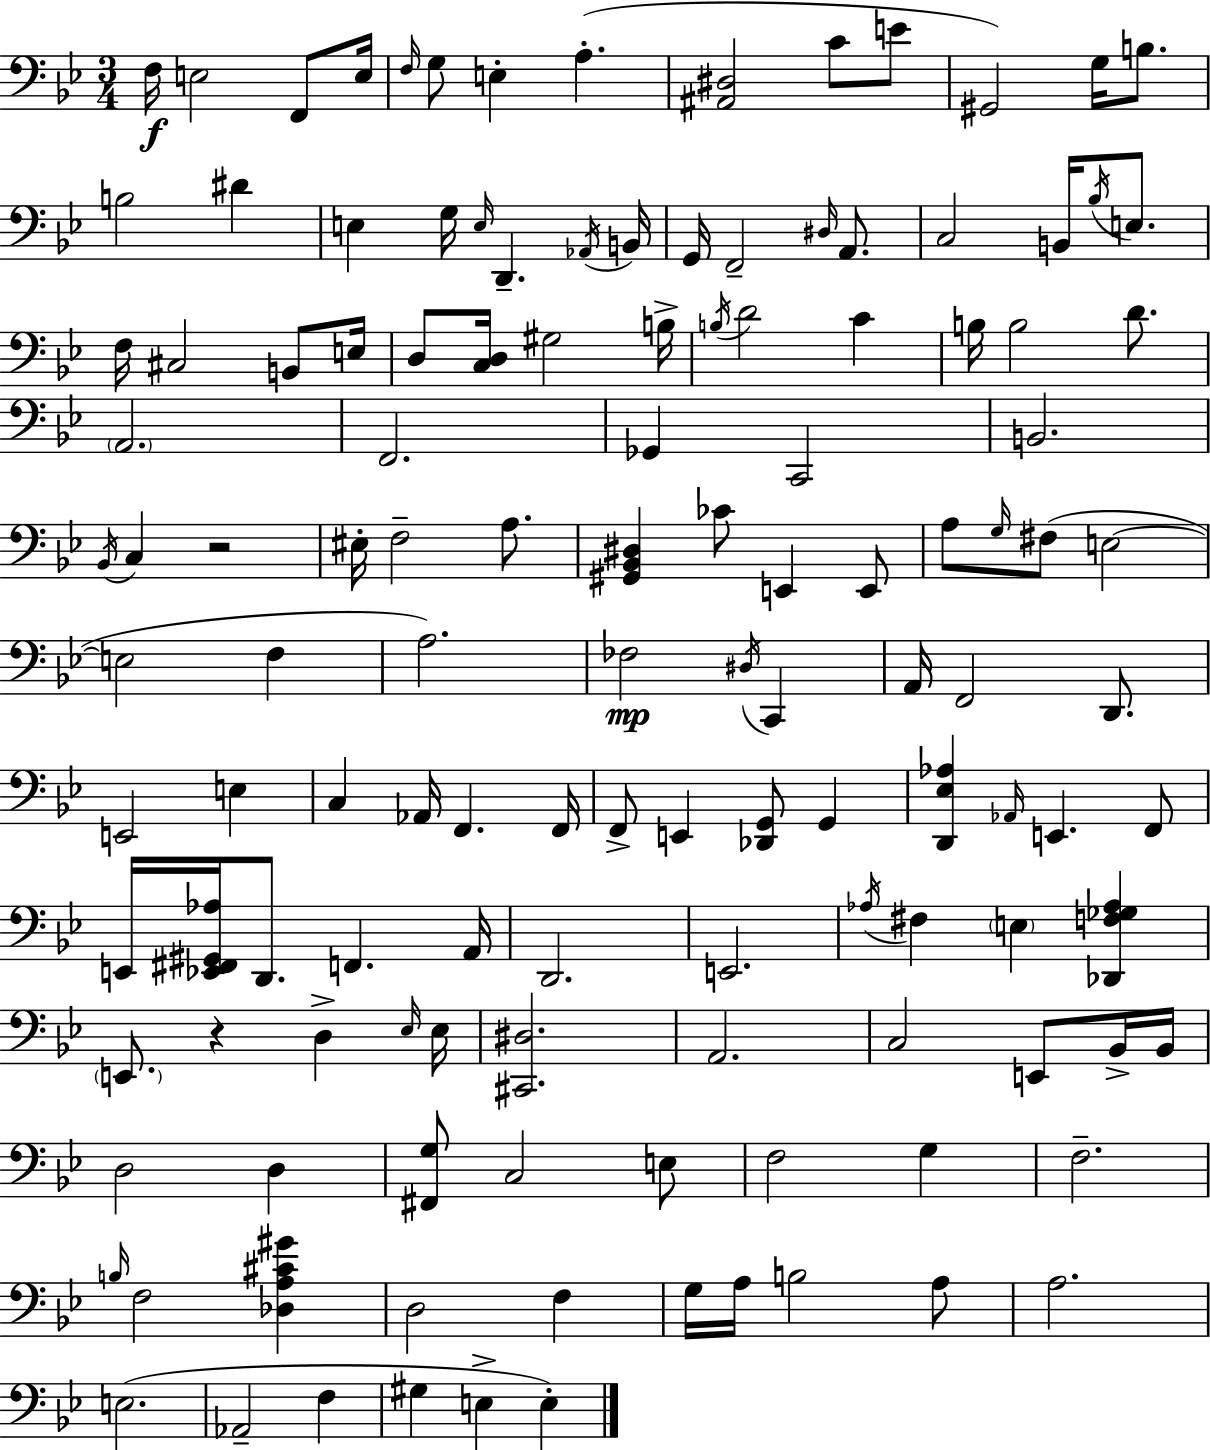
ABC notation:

X:1
T:
M:3/4
L:1/8
K:Gm clef=bass
!f!F,/2 =E,4 F,, =E,/2 | {F,/2} G, .=E,2 (.A,3 | [^A,,^D,]4 C =E | ^G,,4) =G,/2 =B,3/2 |
=B,4 ^D2 | =E,2 G,/2 {=E,/2} !tenuto!D,,3 {/_A,,/2} =B,,/2 | G,,/2 !tenuto!F,,4 {^D,/2} A,,3/2 | C,4 =B,,/2 {/_B,/2} =E,3/2 |
F,/2 ^C,4 =B,, =E,/2 | D, [C,D,]/2 ^G,4 !accent!=B,/2 | {/=B,/2} D4 C2 | =B,/2 =B,4 D3/2 |
A,,6 | F,,6 | _G,,2 C,,4 | =B,,6 |
{/B,,/2} C,2 z4 | .^E,/2 !tenuto!F,4 A,3/2 | [^G,,B,,^D,]2 _C =E,,2 =E,, | A, {G,/2} (^F, =E,4- |
=E,4 F,2 | A,6) | !mp!_F,4 {/^D,/2} C,,2 | A,,/2 F,,4 D,,3/2 |
=E,,4 =E,2 | C,2 _A,,/2 F,,3 F,,/2 | !accent!F,, =E,,2 [_D,,G,,] G,,2 | [D,,E,_A,]2 {_A,,/2} =E,,3 F,, |
=E,,/2 [_E,,^F,,^G,,_A,]/2 D,,3/2 =F,,3 =A,,/2 | D,,6 | =E,,6 | {/_A,/2} ^F,2 =E,2 [_D,,=F,_G,_A,]2 |
=E,,3/2 z2 !accent!D,2 {_E,/2} _E,/2 | [^C,,^D,]6 | A,,6 | C,4 =E,, !accent!B,,/2 B,,/2 |
D,4 D,2 | [^F,,G,] C,4 =E, | F,4 G,2 | !tenuto!F,6 |
{=B,/2} F,4 [_D,A,^C^G]2 | D,4 F,2 | G,/2 A,/2 =B,4 A, | A,6 |
(=E,6 | !tenuto!_A,,4 F,2 | ^G,2 !accent!=E,2 .=E,2) |]